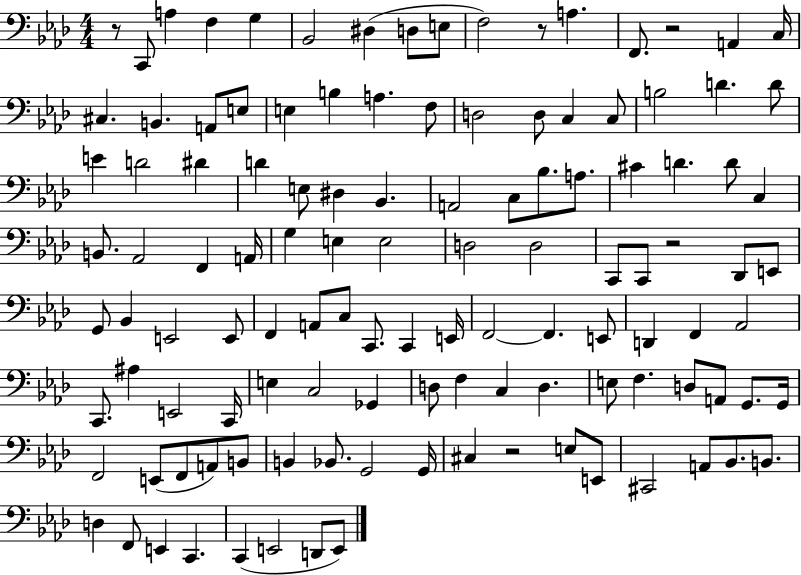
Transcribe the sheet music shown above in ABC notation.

X:1
T:
M:4/4
L:1/8
K:Ab clef=bass
z C,, =A,2 F,2 G,2 | B,,4 (^D,2 =D, =E, | F,4) z =A,3 | F,,3/2 z4 =A,,2 C,/2 |
^C,3 =B,,3 =A,, =E, | =E,2 =B,2 =A,3 F, | =D,4 =D, C,2 C, | =B,4 =D3 =D |
=E2 =D4 ^D2 | =D2 =E, ^D,2 B,,3 | =A,,4 C, B,3/2 =A,3/2 | ^C2 =D3 =D =C,2 |
=B,,3/2 A,,4 F,,2 =A,,/2 | G,2 =E,2 =E,4 | =D,4 =D,4 | C,, C,, z4 D,, =E,, |
G,, B,,2 =E,,4 =E,, | F,,2 =A,, C, C,,3/2 C,,2 =E,,/2 | F,,4- F,,3 =E,, | =D,,2 F,,2 A,,4 |
C,,3/2 ^A,2 =E,,4 C,,/2 | =E,2 C,4 _G,,2 | =D, F,2 C,2 =D,3 | =E, F,3 =D, =A,, G,,3/2 G,,/2 |
F,,4 (=E,, F,, =A,,) =B,, | =B,,2 _B,,3/2 G,,4 G,,/2 | ^C,2 z4 =E, =E,, | ^C,,4 =A,, B,,3/2 =B,,3/2 |
=D,2 F,, =E,,2 C,,3 | (C,,2 =E,,4 =D,, =E,,) |]